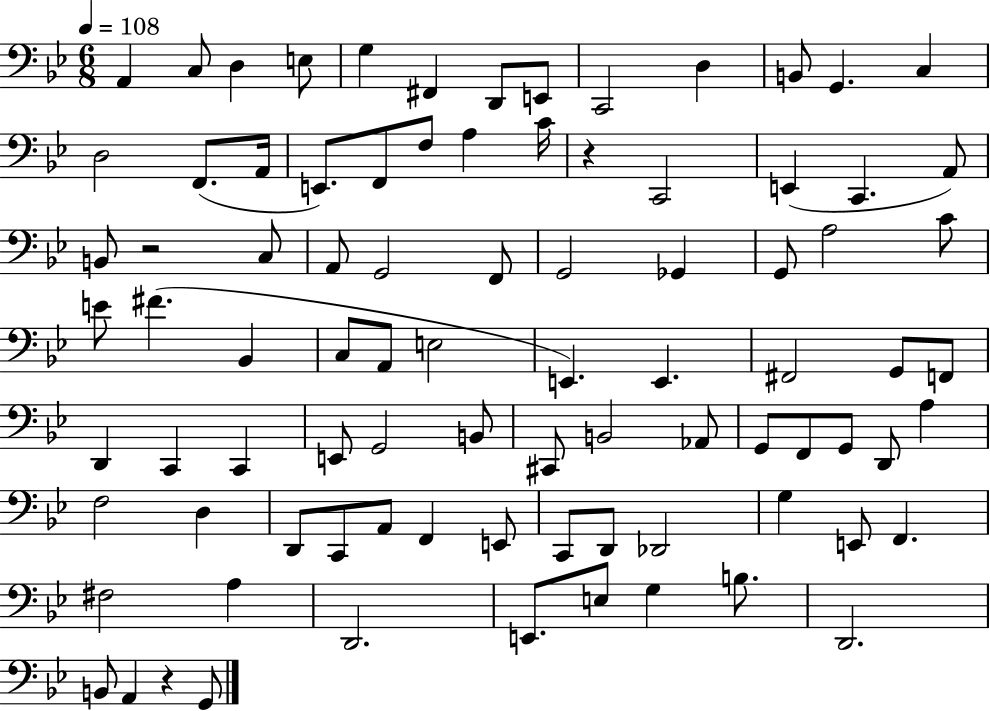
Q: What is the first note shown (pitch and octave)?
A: A2